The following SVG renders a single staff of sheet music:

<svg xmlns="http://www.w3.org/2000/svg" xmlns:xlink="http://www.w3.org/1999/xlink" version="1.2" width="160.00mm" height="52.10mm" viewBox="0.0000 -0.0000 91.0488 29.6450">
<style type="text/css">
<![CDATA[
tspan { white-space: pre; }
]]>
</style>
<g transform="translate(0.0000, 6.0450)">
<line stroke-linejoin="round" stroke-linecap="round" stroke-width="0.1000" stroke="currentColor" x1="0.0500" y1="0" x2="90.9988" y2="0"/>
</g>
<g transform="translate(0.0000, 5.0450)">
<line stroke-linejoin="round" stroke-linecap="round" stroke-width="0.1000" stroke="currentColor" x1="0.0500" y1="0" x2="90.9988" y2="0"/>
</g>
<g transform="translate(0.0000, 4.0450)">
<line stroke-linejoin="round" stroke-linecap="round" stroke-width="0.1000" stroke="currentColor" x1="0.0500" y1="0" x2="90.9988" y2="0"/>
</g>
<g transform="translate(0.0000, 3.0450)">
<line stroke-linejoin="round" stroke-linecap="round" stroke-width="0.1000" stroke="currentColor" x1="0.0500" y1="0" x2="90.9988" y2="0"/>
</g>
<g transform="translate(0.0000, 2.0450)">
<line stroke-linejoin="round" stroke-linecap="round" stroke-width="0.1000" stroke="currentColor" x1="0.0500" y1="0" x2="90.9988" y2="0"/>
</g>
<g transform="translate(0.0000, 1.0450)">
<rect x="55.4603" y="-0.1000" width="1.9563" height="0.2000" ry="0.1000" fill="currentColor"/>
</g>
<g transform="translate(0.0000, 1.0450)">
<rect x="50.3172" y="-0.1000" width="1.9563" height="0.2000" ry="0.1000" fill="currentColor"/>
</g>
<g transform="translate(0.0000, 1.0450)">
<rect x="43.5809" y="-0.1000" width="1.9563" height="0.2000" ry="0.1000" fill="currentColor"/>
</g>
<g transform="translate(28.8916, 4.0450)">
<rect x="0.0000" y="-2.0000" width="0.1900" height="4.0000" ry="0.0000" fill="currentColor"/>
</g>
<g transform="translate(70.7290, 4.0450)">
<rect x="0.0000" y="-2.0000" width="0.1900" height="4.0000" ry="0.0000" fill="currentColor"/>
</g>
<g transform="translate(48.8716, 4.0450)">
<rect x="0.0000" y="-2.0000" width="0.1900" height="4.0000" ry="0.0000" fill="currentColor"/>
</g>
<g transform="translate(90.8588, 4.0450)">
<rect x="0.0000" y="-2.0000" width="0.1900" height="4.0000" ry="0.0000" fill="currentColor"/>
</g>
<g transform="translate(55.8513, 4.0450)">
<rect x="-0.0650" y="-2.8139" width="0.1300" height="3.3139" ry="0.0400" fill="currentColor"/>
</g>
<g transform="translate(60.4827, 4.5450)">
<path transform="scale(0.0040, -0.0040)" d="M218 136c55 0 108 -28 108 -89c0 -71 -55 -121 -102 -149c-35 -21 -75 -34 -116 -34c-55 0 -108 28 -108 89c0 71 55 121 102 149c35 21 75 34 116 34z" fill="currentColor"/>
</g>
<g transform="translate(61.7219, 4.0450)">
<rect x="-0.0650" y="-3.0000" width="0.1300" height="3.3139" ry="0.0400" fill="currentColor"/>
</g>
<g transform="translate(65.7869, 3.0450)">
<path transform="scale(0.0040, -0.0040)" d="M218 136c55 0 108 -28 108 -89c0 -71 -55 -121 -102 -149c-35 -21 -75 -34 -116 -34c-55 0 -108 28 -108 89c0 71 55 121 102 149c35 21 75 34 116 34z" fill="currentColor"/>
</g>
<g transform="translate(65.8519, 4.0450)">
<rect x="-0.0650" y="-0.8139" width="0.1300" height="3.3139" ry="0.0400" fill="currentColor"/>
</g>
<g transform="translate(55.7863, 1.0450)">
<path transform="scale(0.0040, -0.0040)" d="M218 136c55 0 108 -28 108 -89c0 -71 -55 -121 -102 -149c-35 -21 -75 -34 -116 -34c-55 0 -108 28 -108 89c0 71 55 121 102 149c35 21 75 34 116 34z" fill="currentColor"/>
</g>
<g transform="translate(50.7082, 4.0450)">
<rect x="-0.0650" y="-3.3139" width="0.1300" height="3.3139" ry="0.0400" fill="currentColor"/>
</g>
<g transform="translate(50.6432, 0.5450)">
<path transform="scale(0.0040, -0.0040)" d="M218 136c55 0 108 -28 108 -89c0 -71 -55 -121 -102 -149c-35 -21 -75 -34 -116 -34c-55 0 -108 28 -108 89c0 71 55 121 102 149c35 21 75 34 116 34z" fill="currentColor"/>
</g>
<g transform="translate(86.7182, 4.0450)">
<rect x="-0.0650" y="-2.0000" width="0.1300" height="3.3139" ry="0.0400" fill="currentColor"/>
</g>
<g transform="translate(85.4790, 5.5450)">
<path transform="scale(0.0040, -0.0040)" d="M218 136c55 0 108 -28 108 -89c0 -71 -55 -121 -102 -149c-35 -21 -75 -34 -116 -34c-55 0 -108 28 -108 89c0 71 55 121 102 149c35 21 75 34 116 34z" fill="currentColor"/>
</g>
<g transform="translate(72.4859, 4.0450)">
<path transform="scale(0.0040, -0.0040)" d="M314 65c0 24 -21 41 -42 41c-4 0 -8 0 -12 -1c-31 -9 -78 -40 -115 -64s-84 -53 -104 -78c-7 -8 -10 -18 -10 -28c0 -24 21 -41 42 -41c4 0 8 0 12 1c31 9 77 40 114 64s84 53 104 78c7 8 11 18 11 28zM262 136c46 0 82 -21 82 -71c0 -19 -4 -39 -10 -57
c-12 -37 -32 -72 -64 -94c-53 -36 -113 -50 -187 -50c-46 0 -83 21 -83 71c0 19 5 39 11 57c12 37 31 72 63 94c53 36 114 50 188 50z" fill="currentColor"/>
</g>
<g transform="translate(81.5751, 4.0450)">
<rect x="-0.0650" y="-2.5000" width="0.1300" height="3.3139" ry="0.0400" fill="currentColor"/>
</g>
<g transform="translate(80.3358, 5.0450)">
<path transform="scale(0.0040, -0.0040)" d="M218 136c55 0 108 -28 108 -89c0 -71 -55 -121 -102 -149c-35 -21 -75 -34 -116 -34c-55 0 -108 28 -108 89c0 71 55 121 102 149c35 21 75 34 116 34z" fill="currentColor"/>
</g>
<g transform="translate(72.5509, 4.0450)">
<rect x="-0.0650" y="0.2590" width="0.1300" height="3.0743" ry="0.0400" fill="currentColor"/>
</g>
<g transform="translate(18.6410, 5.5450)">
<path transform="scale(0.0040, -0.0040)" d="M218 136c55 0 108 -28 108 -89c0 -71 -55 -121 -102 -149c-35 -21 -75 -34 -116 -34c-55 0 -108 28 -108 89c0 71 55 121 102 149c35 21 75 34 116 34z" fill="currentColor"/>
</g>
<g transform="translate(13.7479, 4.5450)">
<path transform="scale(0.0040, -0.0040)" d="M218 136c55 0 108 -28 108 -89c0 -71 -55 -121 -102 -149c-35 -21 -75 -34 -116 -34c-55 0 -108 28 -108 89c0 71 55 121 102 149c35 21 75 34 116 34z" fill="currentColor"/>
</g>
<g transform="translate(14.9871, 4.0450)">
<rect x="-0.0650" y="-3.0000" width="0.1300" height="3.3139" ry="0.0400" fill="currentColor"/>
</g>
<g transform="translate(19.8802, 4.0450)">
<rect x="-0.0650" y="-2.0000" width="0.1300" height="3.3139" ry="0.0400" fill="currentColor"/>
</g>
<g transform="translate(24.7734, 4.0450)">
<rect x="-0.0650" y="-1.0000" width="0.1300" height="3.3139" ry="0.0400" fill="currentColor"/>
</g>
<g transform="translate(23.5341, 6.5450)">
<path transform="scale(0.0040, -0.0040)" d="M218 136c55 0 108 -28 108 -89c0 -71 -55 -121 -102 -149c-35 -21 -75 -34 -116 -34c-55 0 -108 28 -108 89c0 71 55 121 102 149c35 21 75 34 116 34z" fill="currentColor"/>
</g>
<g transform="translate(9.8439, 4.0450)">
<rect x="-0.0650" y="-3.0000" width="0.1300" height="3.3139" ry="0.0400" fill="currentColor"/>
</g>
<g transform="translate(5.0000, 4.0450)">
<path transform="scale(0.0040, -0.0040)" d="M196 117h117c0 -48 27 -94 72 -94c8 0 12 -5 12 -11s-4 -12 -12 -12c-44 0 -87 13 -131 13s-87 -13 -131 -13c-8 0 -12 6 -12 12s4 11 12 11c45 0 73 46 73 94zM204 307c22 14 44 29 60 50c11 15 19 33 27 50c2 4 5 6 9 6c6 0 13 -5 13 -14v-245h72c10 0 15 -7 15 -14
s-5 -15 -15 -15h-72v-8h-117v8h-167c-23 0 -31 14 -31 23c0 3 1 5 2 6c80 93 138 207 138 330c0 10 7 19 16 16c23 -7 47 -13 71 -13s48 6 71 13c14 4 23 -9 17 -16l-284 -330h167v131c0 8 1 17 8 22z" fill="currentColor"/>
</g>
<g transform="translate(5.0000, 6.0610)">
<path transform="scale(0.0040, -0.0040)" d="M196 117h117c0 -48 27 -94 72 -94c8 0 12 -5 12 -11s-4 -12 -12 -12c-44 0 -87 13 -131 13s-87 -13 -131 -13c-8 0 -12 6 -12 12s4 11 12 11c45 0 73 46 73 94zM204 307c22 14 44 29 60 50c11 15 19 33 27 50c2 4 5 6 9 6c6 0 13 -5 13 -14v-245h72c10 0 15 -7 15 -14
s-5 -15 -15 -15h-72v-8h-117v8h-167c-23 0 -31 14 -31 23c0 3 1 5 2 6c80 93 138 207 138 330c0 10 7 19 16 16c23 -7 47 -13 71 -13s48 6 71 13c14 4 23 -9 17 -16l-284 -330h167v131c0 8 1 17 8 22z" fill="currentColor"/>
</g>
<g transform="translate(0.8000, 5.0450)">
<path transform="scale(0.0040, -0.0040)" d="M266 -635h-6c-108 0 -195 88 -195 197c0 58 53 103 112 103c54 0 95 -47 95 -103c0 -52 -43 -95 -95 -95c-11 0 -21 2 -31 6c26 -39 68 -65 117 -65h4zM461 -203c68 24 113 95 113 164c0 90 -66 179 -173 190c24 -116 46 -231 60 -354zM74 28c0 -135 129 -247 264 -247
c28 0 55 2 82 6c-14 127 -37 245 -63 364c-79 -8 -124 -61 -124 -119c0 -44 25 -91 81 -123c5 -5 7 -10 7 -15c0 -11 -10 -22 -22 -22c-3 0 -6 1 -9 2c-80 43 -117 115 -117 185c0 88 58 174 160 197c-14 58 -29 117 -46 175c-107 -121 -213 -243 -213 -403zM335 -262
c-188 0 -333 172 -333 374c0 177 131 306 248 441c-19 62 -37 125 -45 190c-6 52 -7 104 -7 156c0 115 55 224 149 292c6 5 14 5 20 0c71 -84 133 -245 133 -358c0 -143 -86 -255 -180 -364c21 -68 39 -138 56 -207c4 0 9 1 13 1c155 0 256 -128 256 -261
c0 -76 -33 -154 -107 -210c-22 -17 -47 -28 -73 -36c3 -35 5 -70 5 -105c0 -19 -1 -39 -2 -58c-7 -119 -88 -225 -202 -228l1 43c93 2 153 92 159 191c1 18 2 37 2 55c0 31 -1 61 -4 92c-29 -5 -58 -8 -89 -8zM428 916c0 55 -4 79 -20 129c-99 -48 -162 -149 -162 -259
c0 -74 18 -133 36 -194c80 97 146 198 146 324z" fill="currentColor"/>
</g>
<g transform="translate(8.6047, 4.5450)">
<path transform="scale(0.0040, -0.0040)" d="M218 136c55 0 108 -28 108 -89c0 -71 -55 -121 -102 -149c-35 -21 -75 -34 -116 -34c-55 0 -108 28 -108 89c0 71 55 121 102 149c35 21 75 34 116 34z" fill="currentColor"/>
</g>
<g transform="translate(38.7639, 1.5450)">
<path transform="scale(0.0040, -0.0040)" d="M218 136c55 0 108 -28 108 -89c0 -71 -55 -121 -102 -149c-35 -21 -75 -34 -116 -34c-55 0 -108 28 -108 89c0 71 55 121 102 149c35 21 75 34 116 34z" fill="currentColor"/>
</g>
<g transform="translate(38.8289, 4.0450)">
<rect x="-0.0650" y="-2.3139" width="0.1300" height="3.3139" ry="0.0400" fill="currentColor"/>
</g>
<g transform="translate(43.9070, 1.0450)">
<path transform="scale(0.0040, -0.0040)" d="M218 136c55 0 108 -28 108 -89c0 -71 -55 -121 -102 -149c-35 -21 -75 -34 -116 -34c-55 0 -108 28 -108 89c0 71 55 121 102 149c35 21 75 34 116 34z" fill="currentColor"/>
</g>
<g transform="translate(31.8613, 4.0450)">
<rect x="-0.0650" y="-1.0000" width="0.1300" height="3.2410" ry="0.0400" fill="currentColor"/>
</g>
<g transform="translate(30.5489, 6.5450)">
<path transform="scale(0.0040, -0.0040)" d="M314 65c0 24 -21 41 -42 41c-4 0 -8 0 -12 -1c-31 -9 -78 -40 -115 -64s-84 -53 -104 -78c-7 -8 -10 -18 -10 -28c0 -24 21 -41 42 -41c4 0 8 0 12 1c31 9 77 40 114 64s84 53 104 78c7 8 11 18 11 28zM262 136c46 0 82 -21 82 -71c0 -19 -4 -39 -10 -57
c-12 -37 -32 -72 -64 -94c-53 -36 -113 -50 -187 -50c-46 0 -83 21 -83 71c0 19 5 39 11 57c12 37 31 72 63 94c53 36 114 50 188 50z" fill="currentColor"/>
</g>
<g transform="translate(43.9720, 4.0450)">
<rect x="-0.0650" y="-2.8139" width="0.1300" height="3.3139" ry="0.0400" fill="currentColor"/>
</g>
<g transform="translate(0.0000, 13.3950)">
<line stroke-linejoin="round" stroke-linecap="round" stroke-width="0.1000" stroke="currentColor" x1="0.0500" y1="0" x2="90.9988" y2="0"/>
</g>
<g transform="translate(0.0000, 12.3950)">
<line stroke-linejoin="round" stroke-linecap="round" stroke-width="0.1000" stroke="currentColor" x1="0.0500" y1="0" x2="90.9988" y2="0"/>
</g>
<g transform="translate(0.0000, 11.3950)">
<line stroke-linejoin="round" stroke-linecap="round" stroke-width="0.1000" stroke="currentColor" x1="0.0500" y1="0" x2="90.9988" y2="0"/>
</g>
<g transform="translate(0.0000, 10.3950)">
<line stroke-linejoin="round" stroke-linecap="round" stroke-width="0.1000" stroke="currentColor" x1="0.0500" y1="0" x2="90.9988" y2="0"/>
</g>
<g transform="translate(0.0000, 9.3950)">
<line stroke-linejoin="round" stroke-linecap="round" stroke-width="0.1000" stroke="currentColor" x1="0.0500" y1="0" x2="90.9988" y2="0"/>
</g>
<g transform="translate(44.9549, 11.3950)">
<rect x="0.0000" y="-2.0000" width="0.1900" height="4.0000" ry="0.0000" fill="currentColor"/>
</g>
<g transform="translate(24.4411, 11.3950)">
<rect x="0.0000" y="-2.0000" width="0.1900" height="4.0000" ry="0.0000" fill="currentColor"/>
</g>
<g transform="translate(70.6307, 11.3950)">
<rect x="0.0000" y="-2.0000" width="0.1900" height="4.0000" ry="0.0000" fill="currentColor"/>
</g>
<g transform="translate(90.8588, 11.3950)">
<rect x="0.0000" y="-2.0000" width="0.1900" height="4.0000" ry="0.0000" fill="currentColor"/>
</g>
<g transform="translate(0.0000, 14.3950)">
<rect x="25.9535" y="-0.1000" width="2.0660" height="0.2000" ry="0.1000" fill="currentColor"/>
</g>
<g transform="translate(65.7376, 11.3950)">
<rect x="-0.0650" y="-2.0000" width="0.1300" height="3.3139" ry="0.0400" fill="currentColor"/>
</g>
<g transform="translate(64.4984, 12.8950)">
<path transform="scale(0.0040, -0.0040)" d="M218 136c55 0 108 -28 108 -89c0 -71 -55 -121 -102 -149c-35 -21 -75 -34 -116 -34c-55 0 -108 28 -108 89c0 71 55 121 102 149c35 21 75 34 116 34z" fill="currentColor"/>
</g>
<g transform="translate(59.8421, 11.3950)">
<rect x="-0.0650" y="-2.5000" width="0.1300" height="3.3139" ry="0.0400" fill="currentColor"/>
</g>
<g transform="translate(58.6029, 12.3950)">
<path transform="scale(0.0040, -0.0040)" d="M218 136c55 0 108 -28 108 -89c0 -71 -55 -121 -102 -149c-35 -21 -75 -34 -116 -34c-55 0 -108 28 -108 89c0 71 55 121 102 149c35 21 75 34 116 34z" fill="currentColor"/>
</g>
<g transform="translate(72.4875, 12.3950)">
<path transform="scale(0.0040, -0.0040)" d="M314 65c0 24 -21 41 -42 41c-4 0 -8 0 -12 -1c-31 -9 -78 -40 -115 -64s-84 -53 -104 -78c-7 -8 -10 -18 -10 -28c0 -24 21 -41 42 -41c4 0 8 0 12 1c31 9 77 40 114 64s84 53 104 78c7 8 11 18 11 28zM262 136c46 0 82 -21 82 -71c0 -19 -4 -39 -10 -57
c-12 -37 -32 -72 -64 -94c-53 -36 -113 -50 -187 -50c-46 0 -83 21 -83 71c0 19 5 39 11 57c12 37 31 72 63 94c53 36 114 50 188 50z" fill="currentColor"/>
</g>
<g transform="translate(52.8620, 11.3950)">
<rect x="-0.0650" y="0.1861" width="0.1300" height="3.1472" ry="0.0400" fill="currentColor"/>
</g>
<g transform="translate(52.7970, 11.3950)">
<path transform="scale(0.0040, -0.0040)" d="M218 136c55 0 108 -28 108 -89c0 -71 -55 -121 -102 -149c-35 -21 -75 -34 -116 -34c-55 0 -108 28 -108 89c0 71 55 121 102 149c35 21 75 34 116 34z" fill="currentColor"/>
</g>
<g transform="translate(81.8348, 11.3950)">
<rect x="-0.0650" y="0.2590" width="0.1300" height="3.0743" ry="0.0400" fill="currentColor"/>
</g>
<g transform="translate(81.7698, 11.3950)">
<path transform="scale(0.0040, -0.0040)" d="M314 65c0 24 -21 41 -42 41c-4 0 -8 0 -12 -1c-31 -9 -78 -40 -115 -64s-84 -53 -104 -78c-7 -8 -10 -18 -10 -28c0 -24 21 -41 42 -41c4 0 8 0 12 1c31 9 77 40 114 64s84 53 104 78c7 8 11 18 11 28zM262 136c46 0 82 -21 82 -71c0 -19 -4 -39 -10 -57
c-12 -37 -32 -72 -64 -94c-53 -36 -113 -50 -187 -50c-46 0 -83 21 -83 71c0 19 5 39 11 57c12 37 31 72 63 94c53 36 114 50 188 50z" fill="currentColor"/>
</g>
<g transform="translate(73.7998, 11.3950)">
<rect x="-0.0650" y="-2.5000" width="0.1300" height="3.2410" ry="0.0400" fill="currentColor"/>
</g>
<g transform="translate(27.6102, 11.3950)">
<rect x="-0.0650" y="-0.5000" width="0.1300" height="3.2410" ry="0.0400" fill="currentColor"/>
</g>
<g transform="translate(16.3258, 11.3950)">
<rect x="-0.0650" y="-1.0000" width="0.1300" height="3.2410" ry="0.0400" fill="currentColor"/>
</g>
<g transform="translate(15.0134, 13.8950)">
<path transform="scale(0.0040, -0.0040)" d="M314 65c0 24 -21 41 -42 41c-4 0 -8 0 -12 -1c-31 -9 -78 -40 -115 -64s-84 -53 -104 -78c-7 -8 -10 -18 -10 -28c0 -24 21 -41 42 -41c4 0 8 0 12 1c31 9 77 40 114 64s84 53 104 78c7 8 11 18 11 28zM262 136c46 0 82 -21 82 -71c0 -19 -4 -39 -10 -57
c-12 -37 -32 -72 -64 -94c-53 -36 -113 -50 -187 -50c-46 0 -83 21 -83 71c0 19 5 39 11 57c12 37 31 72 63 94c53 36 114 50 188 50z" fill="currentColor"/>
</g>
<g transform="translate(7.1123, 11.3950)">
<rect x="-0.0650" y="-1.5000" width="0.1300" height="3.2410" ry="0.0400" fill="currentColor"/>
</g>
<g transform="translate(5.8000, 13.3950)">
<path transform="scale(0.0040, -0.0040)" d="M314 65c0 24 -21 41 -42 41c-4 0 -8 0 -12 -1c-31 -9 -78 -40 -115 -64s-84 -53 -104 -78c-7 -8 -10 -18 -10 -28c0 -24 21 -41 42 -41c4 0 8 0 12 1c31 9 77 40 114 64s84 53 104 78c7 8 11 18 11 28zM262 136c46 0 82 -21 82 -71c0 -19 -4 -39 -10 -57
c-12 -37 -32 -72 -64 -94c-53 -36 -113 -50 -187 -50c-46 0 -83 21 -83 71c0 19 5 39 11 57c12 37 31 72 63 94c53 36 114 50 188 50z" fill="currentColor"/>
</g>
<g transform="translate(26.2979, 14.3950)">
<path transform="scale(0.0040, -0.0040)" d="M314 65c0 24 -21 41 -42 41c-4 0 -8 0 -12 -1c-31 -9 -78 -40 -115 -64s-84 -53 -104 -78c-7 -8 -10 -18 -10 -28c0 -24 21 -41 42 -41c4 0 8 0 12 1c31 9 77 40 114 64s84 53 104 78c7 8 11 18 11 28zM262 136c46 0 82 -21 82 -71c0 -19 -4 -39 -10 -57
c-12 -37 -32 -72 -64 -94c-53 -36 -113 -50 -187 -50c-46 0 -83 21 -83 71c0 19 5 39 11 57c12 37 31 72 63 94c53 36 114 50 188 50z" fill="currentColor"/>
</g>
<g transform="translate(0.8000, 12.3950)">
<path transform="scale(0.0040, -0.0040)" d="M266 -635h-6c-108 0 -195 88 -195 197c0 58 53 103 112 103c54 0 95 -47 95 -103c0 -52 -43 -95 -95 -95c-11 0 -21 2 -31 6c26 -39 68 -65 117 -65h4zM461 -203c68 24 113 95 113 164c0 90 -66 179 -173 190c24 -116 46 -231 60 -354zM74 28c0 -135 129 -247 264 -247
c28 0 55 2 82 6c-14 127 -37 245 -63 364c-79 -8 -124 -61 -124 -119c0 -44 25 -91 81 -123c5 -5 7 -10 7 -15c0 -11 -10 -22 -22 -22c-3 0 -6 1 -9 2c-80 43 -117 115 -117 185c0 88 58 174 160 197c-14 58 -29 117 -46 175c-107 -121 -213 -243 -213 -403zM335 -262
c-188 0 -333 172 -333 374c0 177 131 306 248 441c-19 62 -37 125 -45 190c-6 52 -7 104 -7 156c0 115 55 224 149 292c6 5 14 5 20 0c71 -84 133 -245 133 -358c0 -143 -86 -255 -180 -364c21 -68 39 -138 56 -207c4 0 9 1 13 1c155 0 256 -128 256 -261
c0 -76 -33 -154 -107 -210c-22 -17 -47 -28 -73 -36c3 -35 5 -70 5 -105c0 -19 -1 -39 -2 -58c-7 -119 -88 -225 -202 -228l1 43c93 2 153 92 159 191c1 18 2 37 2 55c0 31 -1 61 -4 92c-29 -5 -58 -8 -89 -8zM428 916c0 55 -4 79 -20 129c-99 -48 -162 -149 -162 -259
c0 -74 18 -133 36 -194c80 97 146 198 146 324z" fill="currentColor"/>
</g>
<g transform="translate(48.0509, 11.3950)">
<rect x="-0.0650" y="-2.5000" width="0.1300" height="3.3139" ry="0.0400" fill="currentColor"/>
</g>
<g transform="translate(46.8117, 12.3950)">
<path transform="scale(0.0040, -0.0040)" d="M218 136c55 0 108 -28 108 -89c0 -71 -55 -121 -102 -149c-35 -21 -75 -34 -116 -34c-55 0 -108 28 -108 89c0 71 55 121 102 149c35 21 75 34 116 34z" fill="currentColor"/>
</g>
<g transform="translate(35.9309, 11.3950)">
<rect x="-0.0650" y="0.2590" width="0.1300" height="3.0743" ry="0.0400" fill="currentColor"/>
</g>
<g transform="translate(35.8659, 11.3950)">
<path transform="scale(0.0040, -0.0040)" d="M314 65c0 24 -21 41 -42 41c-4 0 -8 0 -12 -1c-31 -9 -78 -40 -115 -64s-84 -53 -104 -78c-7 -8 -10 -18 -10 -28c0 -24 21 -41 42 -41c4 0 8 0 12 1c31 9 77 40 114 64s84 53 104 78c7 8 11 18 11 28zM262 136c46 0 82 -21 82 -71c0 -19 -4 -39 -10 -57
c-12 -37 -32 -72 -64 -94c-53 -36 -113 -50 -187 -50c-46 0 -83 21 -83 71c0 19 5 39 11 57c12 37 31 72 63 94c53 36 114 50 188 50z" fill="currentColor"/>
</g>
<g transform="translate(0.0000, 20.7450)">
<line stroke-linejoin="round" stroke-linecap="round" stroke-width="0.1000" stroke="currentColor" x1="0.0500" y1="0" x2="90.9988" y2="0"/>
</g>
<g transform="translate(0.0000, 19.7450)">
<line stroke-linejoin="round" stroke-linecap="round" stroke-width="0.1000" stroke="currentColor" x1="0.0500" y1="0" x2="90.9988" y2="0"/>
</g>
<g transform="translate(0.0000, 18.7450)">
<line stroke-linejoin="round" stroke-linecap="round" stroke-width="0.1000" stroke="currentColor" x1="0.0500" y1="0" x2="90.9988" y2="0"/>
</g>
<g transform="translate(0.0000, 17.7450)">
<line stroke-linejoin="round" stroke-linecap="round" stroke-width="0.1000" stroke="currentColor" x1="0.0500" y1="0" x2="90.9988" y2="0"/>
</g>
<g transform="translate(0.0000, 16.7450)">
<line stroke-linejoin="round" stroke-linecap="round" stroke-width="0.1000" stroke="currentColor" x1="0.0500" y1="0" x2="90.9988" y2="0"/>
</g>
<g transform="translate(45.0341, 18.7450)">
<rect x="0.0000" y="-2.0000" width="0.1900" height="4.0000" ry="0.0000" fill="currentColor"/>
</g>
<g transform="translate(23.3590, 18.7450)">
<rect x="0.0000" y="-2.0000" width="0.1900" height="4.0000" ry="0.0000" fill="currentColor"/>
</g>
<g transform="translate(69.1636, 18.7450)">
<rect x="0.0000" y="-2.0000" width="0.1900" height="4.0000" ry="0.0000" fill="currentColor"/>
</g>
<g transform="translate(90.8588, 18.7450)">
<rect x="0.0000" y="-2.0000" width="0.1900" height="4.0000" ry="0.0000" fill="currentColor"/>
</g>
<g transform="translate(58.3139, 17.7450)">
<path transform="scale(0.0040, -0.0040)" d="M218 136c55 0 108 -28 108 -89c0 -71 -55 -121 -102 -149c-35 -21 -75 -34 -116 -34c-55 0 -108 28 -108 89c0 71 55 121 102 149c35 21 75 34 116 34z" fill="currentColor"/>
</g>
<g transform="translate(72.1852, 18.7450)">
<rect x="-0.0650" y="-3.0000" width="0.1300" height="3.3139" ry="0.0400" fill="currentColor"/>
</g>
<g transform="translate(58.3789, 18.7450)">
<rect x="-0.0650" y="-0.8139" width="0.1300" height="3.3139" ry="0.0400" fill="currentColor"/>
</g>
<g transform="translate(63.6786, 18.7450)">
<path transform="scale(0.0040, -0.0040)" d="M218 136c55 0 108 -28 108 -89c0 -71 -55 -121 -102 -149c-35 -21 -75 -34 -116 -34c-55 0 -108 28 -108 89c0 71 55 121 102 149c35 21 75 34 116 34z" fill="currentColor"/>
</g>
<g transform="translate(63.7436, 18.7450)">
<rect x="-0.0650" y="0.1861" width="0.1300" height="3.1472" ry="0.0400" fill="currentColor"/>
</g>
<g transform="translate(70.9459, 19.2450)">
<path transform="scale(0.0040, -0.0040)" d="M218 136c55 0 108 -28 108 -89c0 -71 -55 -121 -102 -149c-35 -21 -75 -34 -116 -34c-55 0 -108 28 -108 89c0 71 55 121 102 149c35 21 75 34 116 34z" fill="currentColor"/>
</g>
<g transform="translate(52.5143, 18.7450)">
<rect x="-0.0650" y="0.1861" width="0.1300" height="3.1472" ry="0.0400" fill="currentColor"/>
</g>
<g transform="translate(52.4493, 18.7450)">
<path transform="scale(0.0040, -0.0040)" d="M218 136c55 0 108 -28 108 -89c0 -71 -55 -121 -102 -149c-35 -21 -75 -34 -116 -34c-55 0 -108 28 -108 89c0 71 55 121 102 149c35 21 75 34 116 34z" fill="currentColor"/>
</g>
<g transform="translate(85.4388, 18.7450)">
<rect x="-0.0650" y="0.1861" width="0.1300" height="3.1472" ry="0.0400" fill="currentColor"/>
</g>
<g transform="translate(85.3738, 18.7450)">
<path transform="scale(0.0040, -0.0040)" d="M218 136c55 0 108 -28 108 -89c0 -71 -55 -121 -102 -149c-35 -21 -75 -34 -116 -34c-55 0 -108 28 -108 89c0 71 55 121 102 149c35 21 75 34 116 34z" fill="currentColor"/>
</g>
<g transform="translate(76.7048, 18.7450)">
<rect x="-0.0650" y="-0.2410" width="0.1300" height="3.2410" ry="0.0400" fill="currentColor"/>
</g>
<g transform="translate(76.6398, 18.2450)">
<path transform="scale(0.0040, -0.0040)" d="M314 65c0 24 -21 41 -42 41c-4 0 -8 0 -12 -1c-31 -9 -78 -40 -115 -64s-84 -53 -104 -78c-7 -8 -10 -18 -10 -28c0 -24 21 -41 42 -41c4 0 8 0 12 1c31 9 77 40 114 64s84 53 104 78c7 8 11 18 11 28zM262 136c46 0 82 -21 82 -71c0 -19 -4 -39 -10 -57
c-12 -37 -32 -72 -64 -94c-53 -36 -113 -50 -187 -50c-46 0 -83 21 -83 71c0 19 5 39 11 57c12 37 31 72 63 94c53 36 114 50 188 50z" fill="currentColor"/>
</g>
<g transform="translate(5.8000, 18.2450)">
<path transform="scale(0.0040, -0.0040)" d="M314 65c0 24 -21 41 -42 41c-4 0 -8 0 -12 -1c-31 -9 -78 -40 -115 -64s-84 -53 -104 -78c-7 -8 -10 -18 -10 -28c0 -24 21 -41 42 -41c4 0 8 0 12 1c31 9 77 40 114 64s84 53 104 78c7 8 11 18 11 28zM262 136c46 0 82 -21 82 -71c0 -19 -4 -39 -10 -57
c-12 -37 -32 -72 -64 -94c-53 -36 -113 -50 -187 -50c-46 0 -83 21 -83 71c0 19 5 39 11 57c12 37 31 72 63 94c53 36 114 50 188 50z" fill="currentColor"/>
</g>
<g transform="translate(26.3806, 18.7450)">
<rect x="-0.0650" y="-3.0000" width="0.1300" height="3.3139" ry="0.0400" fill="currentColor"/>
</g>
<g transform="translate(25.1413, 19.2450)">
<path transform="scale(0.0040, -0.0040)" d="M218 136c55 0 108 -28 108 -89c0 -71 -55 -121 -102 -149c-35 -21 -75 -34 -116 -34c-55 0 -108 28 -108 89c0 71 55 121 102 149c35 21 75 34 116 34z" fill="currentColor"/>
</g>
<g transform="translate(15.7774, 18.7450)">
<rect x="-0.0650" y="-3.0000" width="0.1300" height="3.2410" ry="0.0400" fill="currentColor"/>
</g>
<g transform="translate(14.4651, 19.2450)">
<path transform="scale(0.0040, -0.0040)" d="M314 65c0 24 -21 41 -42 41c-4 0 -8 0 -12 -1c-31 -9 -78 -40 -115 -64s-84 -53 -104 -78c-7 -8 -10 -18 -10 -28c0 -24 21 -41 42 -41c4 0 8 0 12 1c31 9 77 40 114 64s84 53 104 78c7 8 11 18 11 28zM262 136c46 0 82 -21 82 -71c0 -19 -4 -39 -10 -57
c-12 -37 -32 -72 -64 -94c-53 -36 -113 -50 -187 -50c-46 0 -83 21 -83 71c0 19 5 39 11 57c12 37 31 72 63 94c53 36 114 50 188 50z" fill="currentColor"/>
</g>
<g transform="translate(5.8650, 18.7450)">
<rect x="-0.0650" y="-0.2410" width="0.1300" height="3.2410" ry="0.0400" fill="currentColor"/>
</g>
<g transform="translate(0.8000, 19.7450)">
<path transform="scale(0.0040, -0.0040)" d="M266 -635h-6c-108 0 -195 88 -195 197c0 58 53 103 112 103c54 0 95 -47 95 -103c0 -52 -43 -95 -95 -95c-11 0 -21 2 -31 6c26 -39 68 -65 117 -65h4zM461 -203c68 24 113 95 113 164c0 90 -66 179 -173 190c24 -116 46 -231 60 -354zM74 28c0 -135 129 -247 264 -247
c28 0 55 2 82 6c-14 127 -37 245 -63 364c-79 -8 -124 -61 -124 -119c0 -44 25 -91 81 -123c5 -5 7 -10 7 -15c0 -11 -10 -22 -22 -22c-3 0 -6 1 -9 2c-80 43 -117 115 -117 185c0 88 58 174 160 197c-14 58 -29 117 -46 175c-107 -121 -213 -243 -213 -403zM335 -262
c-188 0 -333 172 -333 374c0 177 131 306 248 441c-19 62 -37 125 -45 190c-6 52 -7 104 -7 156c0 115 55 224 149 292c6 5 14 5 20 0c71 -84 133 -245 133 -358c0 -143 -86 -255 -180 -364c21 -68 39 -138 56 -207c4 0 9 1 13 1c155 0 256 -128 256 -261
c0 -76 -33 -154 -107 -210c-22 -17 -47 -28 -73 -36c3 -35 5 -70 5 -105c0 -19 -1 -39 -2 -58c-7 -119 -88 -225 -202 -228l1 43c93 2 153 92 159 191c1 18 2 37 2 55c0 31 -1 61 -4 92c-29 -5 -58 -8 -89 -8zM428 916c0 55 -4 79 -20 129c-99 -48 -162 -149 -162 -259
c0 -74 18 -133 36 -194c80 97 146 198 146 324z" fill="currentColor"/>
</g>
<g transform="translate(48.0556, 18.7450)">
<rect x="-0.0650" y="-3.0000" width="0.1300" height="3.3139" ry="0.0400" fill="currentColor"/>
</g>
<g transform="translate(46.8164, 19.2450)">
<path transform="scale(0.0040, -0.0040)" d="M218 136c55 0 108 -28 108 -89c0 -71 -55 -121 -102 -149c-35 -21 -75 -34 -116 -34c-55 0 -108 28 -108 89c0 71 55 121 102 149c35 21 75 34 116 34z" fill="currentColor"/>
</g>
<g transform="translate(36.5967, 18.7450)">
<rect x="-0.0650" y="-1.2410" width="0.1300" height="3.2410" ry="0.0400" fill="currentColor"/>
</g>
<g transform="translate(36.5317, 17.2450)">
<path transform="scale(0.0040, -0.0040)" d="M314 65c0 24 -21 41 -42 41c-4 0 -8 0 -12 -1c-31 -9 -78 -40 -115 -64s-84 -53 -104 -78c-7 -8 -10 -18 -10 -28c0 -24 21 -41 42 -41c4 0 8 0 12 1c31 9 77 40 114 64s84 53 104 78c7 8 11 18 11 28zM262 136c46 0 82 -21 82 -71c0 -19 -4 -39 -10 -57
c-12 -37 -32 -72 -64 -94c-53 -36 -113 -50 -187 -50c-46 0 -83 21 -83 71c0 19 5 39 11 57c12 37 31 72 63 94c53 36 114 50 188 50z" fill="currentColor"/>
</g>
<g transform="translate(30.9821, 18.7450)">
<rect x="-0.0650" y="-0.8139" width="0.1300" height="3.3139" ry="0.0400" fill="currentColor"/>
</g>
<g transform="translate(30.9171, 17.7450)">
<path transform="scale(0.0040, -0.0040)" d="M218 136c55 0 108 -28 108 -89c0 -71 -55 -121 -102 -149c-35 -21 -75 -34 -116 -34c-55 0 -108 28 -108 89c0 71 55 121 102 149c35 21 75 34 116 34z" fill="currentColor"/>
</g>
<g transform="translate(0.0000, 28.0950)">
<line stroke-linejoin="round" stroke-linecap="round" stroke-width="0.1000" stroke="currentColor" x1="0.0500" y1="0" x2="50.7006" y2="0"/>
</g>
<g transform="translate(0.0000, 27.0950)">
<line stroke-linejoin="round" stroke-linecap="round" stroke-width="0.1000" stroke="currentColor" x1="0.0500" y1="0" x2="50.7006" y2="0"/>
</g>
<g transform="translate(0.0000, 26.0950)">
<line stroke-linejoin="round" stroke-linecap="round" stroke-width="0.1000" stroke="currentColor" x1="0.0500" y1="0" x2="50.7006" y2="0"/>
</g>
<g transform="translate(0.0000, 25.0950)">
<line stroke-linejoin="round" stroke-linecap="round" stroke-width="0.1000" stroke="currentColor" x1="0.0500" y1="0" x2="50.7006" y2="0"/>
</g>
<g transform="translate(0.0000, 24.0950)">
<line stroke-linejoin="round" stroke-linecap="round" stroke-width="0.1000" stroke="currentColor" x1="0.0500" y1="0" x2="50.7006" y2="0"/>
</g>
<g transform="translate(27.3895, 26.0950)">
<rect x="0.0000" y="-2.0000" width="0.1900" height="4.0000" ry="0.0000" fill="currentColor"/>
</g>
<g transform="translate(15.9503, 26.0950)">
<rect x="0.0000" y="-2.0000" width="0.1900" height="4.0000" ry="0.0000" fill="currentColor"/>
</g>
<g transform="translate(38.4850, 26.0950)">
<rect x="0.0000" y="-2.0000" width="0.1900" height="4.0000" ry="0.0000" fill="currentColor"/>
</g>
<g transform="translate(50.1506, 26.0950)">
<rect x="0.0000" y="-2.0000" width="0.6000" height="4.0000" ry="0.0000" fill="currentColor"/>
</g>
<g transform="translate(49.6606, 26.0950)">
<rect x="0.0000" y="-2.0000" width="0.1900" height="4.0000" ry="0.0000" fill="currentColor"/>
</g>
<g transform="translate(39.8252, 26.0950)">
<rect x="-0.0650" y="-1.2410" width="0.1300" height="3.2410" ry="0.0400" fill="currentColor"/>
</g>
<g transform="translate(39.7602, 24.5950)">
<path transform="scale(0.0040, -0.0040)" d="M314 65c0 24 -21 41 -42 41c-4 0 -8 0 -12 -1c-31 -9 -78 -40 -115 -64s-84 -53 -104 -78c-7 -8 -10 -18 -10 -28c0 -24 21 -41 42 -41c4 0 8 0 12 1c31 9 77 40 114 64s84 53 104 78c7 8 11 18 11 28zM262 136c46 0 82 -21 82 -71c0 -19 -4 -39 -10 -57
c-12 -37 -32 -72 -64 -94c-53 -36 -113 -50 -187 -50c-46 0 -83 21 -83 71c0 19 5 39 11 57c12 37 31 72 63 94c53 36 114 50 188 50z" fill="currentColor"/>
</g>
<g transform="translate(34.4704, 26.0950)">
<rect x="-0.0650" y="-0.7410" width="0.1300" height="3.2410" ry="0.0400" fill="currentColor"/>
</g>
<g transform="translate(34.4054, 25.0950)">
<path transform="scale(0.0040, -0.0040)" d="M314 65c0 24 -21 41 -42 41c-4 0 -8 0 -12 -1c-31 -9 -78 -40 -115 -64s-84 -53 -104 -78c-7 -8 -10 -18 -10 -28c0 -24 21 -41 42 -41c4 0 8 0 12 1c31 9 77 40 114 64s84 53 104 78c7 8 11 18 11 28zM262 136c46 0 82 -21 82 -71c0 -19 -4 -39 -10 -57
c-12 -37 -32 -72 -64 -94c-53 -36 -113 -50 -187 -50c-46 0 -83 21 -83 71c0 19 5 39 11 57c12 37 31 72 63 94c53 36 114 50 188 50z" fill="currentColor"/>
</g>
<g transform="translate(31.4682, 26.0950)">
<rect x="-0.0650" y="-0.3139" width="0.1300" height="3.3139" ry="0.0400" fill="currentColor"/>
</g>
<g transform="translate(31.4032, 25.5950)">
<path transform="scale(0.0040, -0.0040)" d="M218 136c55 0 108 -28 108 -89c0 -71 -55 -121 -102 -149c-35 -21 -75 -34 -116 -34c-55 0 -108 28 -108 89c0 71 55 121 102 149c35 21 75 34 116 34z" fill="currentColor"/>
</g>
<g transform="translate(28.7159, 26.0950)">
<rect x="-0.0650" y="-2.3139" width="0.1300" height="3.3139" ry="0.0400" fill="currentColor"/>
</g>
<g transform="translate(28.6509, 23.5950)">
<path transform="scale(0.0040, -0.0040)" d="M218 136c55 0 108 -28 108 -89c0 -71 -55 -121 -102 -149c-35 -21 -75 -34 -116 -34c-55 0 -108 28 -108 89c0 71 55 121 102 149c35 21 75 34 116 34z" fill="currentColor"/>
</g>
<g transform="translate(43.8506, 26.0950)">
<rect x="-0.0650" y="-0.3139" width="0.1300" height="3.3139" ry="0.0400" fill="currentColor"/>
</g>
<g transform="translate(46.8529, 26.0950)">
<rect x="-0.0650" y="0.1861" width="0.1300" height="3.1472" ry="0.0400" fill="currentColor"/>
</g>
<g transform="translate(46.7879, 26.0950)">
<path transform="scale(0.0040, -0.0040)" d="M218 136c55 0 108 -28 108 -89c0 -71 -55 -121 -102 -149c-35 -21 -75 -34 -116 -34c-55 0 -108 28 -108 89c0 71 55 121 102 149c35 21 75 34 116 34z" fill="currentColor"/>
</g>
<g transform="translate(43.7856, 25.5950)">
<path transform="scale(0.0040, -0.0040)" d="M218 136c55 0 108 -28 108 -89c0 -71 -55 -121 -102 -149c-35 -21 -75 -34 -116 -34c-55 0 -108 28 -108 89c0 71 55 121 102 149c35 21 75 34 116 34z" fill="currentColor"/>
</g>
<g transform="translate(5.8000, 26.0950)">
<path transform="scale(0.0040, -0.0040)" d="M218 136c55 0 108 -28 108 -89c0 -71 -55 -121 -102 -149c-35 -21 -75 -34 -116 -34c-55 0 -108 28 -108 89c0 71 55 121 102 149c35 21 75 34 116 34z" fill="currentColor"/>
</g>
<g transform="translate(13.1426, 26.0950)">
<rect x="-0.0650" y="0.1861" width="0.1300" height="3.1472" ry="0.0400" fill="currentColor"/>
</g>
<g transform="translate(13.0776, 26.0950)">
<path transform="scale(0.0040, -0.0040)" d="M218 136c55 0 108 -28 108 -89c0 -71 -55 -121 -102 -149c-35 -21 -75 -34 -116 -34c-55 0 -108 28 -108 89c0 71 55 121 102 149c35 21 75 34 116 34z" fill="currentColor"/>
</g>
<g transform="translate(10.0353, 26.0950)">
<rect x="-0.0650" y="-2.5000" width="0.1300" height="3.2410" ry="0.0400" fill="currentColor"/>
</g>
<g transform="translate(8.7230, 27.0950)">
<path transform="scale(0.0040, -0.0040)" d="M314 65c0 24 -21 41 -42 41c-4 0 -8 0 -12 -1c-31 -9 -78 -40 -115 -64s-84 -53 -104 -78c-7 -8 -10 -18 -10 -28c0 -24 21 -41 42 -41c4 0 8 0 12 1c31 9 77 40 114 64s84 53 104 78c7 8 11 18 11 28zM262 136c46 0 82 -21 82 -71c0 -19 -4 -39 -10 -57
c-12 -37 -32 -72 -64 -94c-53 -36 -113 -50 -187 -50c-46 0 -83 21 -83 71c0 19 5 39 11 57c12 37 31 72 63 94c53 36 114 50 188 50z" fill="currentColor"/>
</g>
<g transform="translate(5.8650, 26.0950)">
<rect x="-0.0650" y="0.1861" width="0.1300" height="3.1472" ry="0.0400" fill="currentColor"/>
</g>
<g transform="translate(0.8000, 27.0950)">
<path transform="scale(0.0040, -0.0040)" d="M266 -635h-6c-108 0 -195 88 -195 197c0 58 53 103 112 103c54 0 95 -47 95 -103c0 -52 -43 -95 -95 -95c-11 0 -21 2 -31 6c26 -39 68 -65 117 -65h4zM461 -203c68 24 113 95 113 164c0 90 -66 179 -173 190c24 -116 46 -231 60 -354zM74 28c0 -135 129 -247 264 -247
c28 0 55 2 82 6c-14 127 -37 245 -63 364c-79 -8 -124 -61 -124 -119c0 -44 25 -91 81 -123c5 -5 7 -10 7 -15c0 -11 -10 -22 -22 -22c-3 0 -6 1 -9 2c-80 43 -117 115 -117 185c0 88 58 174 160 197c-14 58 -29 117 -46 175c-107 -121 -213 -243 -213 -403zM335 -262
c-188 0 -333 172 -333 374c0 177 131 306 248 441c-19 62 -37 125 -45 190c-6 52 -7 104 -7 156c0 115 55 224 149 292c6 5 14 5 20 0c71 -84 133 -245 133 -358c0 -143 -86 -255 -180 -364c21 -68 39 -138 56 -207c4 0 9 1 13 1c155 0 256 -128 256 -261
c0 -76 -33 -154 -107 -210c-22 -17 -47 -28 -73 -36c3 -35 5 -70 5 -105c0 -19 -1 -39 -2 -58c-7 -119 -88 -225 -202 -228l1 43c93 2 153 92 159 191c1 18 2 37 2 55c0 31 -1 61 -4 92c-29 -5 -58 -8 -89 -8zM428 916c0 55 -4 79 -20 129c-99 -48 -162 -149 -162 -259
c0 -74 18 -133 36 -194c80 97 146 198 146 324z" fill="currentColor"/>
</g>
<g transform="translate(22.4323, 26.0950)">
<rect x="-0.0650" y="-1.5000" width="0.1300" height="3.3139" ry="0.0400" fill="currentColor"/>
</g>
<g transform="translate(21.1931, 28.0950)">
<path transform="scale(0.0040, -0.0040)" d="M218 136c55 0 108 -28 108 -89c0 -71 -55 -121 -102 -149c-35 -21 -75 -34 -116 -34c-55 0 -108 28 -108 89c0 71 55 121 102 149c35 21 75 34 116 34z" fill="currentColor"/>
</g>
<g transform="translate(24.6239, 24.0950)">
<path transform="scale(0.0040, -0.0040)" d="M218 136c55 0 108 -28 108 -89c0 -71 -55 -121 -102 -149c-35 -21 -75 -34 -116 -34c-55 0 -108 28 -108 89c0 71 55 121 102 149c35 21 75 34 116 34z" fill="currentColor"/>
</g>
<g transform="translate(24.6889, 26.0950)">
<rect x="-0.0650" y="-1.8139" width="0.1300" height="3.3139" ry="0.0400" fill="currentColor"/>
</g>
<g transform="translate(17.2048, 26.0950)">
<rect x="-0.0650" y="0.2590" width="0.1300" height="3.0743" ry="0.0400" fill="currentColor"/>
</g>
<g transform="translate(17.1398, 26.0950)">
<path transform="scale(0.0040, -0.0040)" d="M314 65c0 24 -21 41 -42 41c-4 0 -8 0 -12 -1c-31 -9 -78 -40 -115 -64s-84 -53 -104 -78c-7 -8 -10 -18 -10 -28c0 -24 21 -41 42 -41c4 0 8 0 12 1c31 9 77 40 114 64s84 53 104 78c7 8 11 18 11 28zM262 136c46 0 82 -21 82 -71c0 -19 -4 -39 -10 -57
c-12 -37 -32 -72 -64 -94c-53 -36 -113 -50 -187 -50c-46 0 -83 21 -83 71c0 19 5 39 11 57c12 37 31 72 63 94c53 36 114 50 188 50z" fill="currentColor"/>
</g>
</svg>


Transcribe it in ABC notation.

X:1
T:
M:4/4
L:1/8
K:C
A2 A2 F2 D2 | D4 g2 a2 | b2 a2 A2 d2 | B4 G2 F2 |
E4 D4 | C4 B4 | G2 B2 G2 F2 | G4 B4 |
c4 A4 | A2 d2 e4 | A2 B2 d2 B2 | A2 c4 B2 |
B2 G4 B2 | B4 E2 f2 | g2 c2 d4 | e4 c2 B2 |]